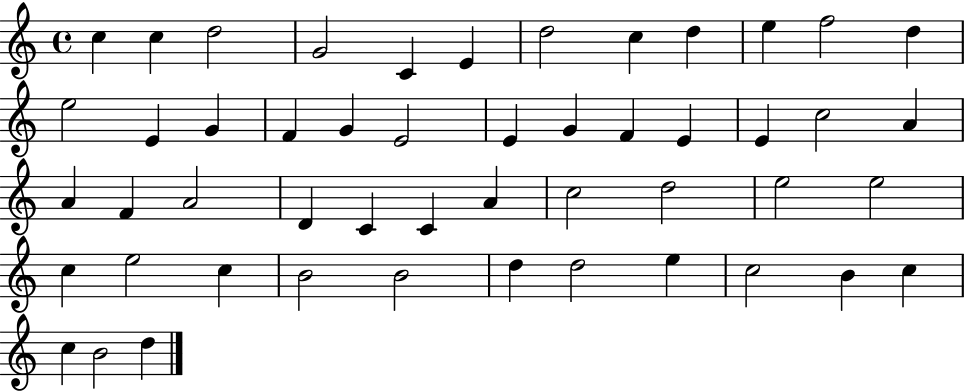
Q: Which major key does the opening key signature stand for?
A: C major